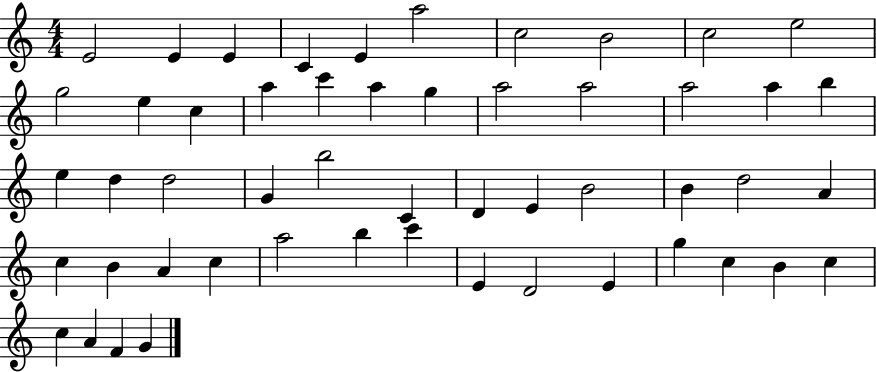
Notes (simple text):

E4/h E4/q E4/q C4/q E4/q A5/h C5/h B4/h C5/h E5/h G5/h E5/q C5/q A5/q C6/q A5/q G5/q A5/h A5/h A5/h A5/q B5/q E5/q D5/q D5/h G4/q B5/h C4/q D4/q E4/q B4/h B4/q D5/h A4/q C5/q B4/q A4/q C5/q A5/h B5/q C6/q E4/q D4/h E4/q G5/q C5/q B4/q C5/q C5/q A4/q F4/q G4/q